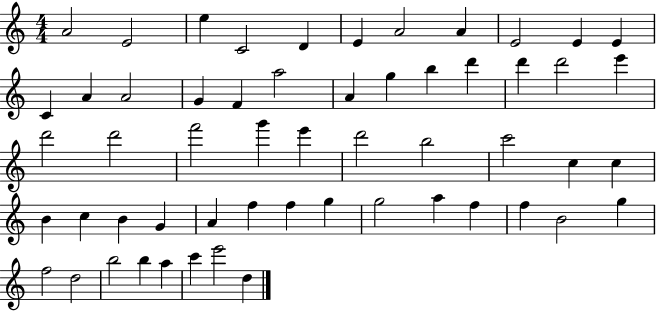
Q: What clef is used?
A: treble